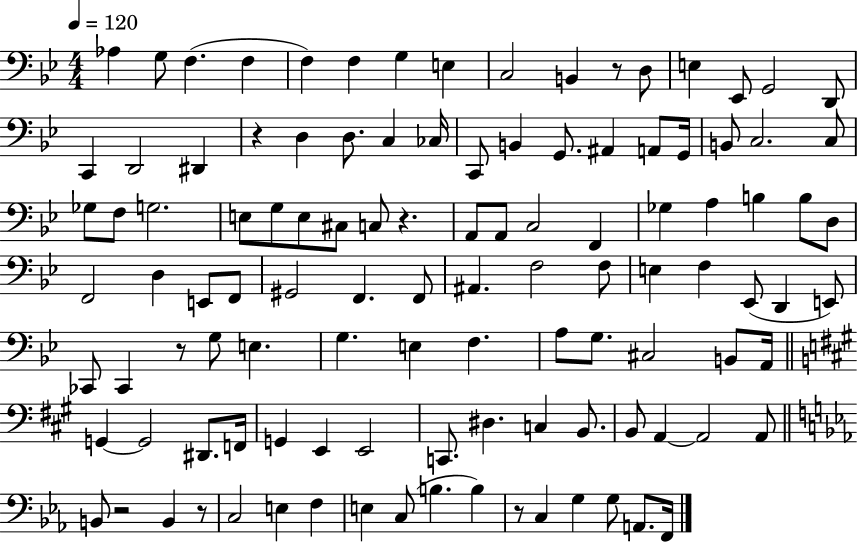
X:1
T:
M:4/4
L:1/8
Q:1/4=120
K:Bb clef=bass
_A,2 G, (F,3 F,2 | F,2) F,2 G,2 =E,2 | C,4 =B,,2 z D, | =E,2 _E,, G,,4 D,, |
C,,2 D,,4 ^D,,2 | z2 D,2 D,3/2 C,2 _C,/2 | C,, =B,,2 G,,3/2 ^A,,2 =A,, G,,/2 | =B,, C,6 C, |
_G, F, =G,6 | =E, G, =E, ^C, =C, z3 | A,, A,, C,4 F,,2 | _G,2 A,2 =B,2 =B, D, |
F,,4 D,2 =E,, F,, | ^G,,4 F,,3 F,, | ^A,,3 F,4 F, | =E,2 F,2 (_E,, D,,2 =E,,) |
_C,, _C,,2 z G, =E,3 | G,3 =E,2 F,3 | A, G,3/2 ^C,4 =B,, A,,/2 ||
K:A clef=bass
=G,,2- =G,,4 ^D,,3/2 =F,,/2 | =G,,2 E,,2 E,,4 | =C,,3/2 ^D,3 =C,2 B,,3/2 | B,, A,,2- A,,4 A,, ||
K:Eb clef=bass
=B,, z4 =B,,2 z | C,4 =E,2 F,2 | =E,2 (C, =B,3 =B,2) | z C,2 G,2 G, =A,,3/2 F,,/2 |]